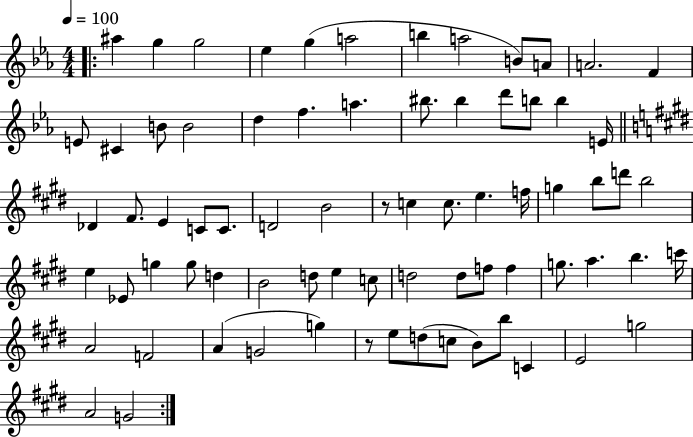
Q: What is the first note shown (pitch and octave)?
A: A#5